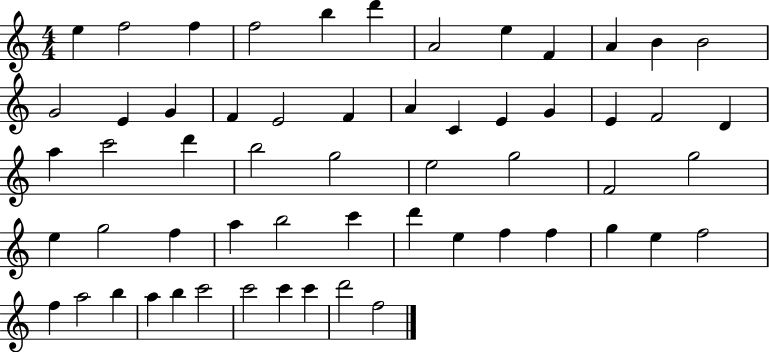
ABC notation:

X:1
T:
M:4/4
L:1/8
K:C
e2 f4 f2 | f4 b2 d'2 | A4 e2 F2 | A2 B2 B4 |
G4 E2 G2 | F2 E4 F2 | A2 C2 E2 G2 | E2 F4 D2 |
a2 c'4 d'2 | b4 g4 | e4 g4 | F4 g4 |
e2 g4 f2 | a2 b4 c'2 | d'2 e2 f2 f2 | g2 e2 f4 |
f2 a4 b2 | a2 b2 c'4 | c'4 c'2 c'2 | d'4 f4 |]